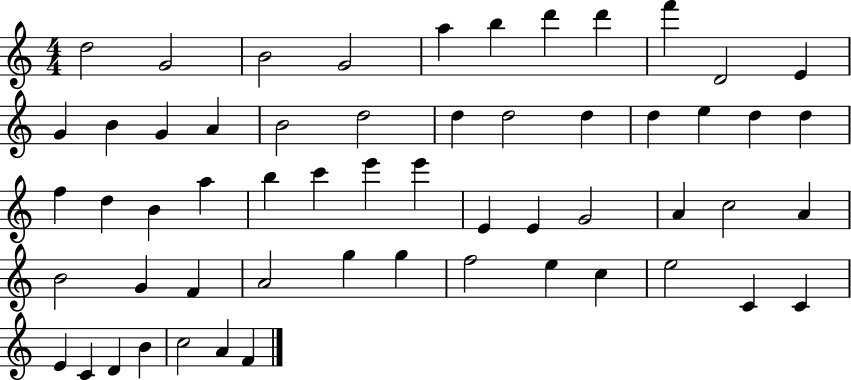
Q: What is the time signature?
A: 4/4